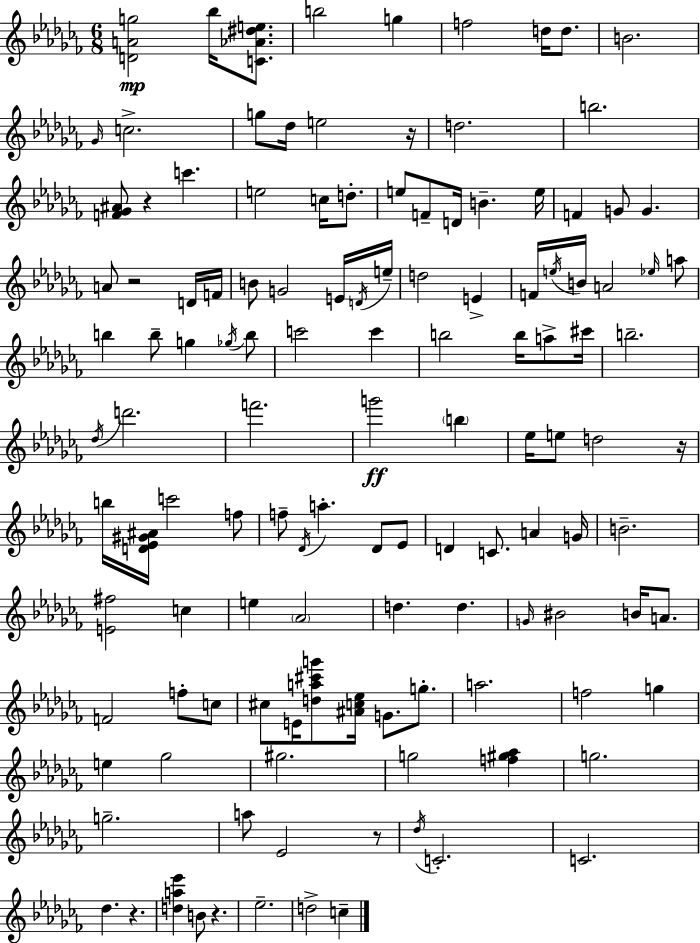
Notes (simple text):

[D4,A4,G5]/h Bb5/s [C4,Ab4,D#5,E5]/e. B5/h G5/q F5/h D5/s D5/e. B4/h. {Gb4/s} C5/h. G5/e Db5/s E5/h R/s D5/h. B5/h. [F4,Gb4,A#4]/e R/q C6/q. E5/h C5/s D5/e. E5/e F4/e D4/s B4/q. E5/s F4/q G4/e G4/q. A4/e R/h D4/s F4/s B4/e G4/h E4/s {D4/s} E5/s D5/h E4/q F4/s {E5/s} B4/s A4/h {Eb5/s} A5/e B5/q B5/e G5/q {Gb5/s} B5/e C6/h C6/q B5/h B5/s A5/e C#6/s B5/h. {Db5/s} D6/h. F6/h. G6/h B5/q Eb5/s E5/e D5/h R/s B5/s [D4,Eb4,G#4,A#4]/s C6/h F5/e F5/e {Db4/s} A5/q. Db4/e Eb4/e D4/q C4/e. A4/q G4/s B4/h. [E4,F#5]/h C5/q E5/q Ab4/h D5/q. D5/q. {G4/s} B#4/h B4/s A4/e. F4/h F5/e C5/e C#5/e E4/s [D5,A5,C#6,G6]/e [A#4,C5,Eb5]/s G4/e. G5/e. A5/h. F5/h G5/q E5/q Gb5/h G#5/h. G5/h [F5,G#5,Ab5]/q G5/h. G5/h. A5/e Eb4/h R/e {Db5/s} C4/h. C4/h. Db5/q. R/q. [D5,A5,Eb6]/q B4/e R/q. Eb5/h. D5/h C5/q